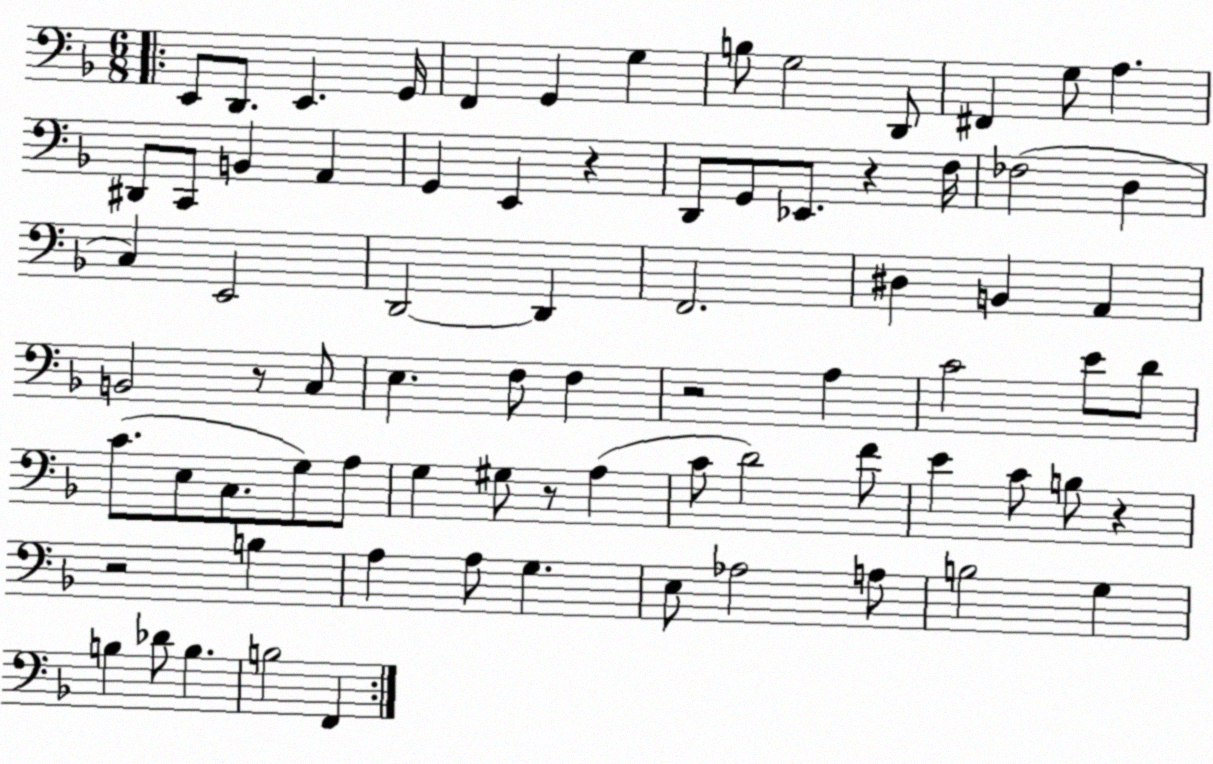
X:1
T:
M:6/8
L:1/8
K:F clef=bass
|: E,, D,,3/2 E,,3 G,,/2 | F,,2 G,,2 G,2 | =B, G,4 D,, | ^F,,2 G, A,3 |
^D,, C,, =B,,2 A,,2 | G,,2 E,,2 z2 | D,, G,, _E,,3/2 z2 F,/2 | (_F,4 D,2 |
C,2) E,,4 | D,,4- D,,2 | F,,6 | ^D,2 =B,,2 A,,2 |
=B,,4 z C, | E,3 F, F,2 | z4 A,2 | C4 E D |
(C3/2 E, C,3/2 G,) A, | G,2 ^G, z (A,2 | C D4) F | E2 C =B, z2 |
z4 =B,2 | A,2 A, G,3 | E, _A,4 =A, | =B,4 G,2 |
=B,2 _D =B,3 | =B,4 F,,2 :|